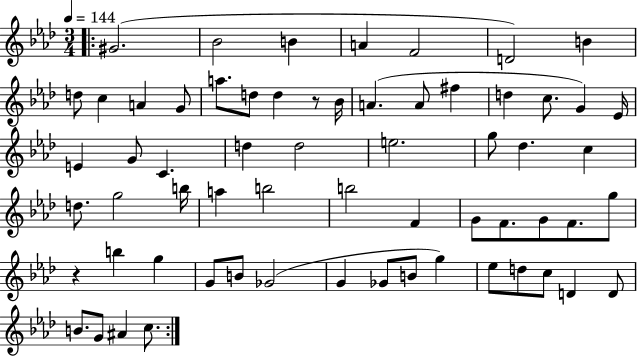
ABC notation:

X:1
T:
M:3/4
L:1/8
Q:1/4=144
K:Ab
|: (^G6 | B4 =B2 | =A2 F4 | =D4) =B2 |
=d c2 =A2 G | =a3/2 =d =d2 z B/2 | (=A3 =A ^f2 | =d2 c3/2 G2) E/2 |
=E2 G C3 | =d2 =d4 | =e6 | g d3 c2 |
=d3/2 g4 =b/2 | =a2 =b4 | =b4 F2 | G F3/2 G F3/2 g |
z2 =b2 g2 | G =B (_G4 | G2 _G =B =g2) | e =d c =D2 =D |
=B3/2 G ^A2 c3/2 :|